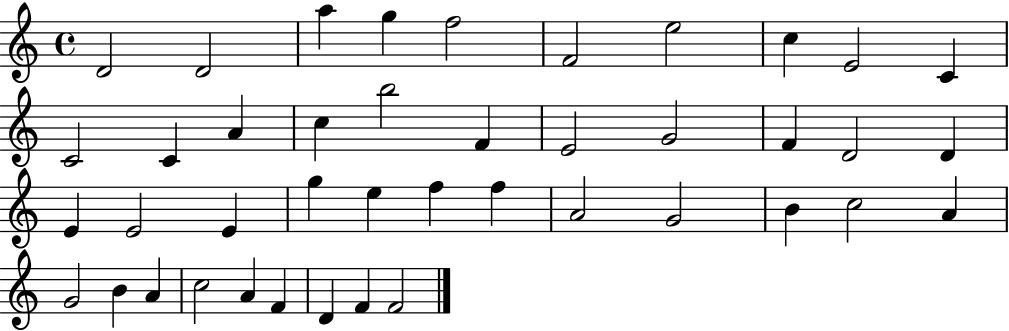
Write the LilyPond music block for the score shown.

{
  \clef treble
  \time 4/4
  \defaultTimeSignature
  \key c \major
  d'2 d'2 | a''4 g''4 f''2 | f'2 e''2 | c''4 e'2 c'4 | \break c'2 c'4 a'4 | c''4 b''2 f'4 | e'2 g'2 | f'4 d'2 d'4 | \break e'4 e'2 e'4 | g''4 e''4 f''4 f''4 | a'2 g'2 | b'4 c''2 a'4 | \break g'2 b'4 a'4 | c''2 a'4 f'4 | d'4 f'4 f'2 | \bar "|."
}